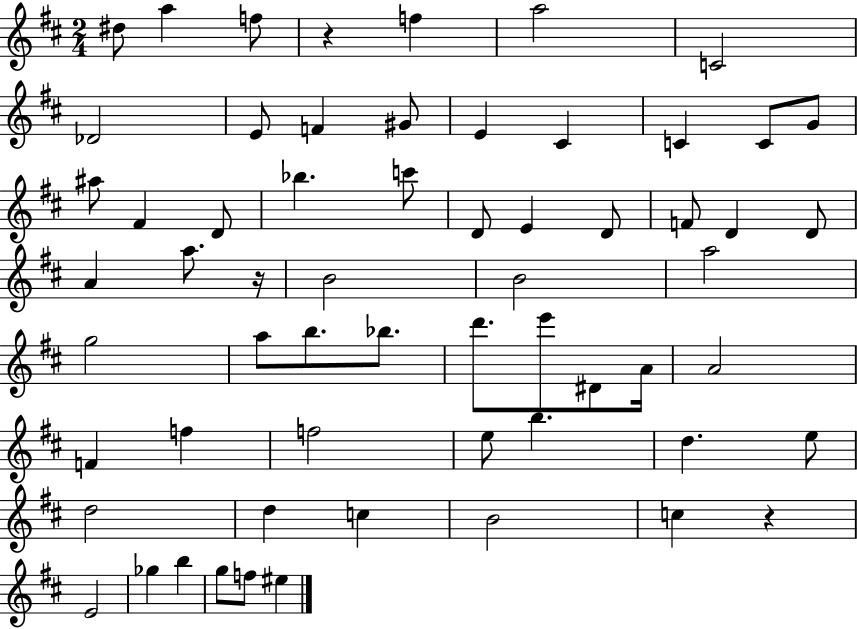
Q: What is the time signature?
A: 2/4